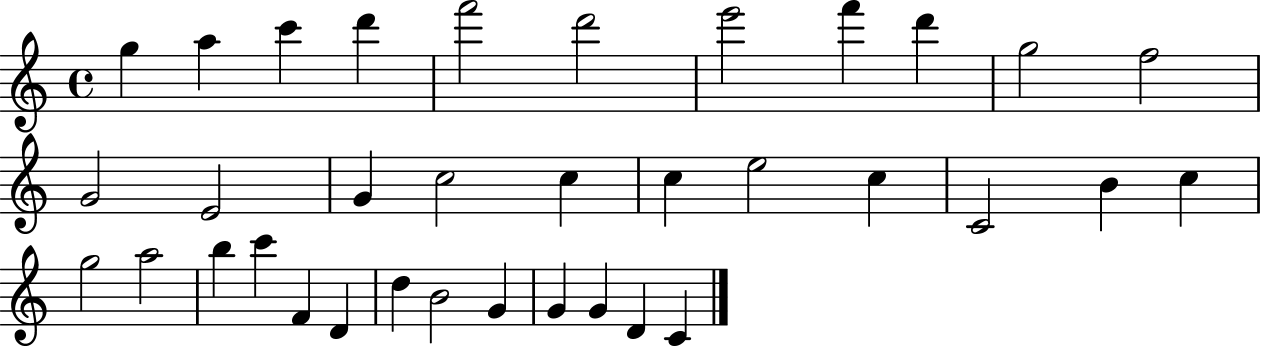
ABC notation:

X:1
T:
M:C
L:1/8
K:C
g2 a2 c'2 d'2 | f'4 d'4 | e'4 f'2 d'2 | g4 f4 |
G4 E4 | G2 c4 c2 | c2 e4 c2 | C4 B2 c2 |
g4 a4 | b2 c'2 F2 D2 | d2 B4 G2 | G2 G2 D2 C2 |]